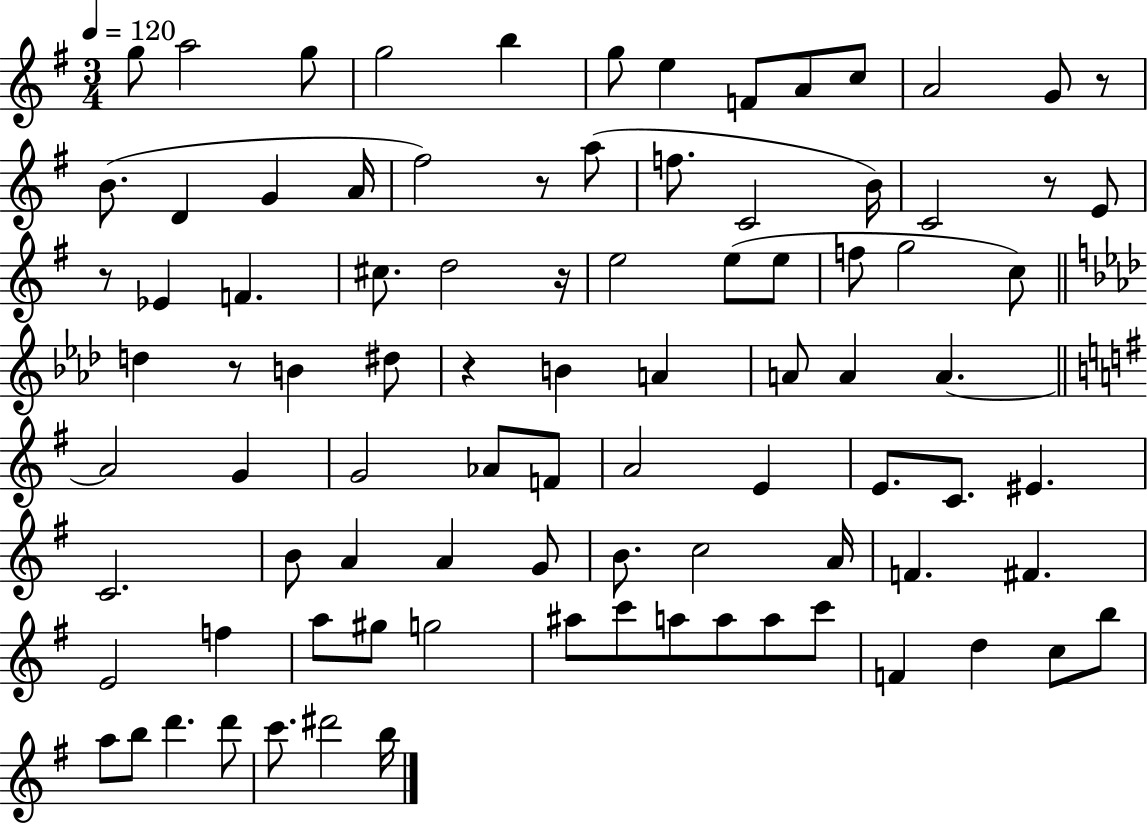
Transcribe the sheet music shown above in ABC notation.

X:1
T:
M:3/4
L:1/8
Q:1/4=120
K:G
g a4 g | g4 b2 | g e2 =F A c | A4 G z |
(B3/2 D2 G2 A/2 | f4) z (a | =f3/2 C4 B/2) | C4 z E |
z _E2 =F3 | ^c3/2 d4 z/2 | e4 (e e | =f g4 c) ||
K:Ab
=d2 z =B2 ^d | z2 =B2 =A2 | =A =A2 =A3- ||
K:G
A4 G2 | G4 _A =F | A4 E2 | E3/2 C3/2 ^E3 |
C6 | B A2 A2 G | B3/2 c4 A/2 | =F3 ^F3 |
E4 =f2 | a ^g =g4 | ^a c' =a =a =a c' | =F2 d2 c b |
a b d'3 d' | c'3/2 ^d'4 b/2 |]